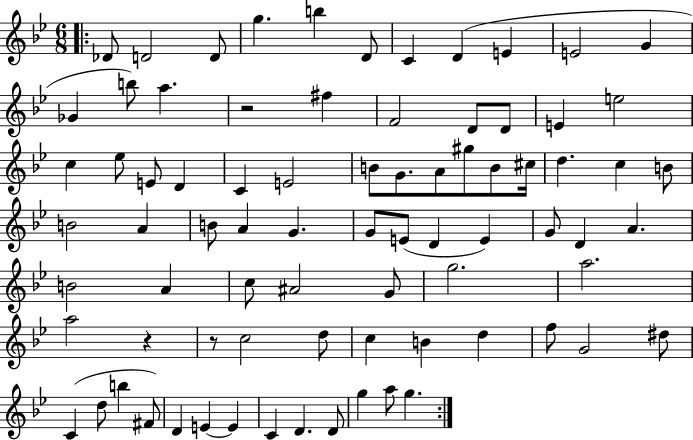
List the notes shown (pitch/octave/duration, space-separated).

Db4/e D4/h D4/e G5/q. B5/q D4/e C4/q D4/q E4/q E4/h G4/q Gb4/q B5/e A5/q. R/h F#5/q F4/h D4/e D4/e E4/q E5/h C5/q Eb5/e E4/e D4/q C4/q E4/h B4/e G4/e. A4/e G#5/e B4/e C#5/s D5/q. C5/q B4/e B4/h A4/q B4/e A4/q G4/q. G4/e E4/e D4/q E4/q G4/e D4/q A4/q. B4/h A4/q C5/e A#4/h G4/e G5/h. A5/h. A5/h R/q R/e C5/h D5/e C5/q B4/q D5/q F5/e G4/h D#5/e C4/q D5/e B5/q F#4/e D4/q E4/q E4/q C4/q D4/q. D4/e G5/q A5/e G5/q.